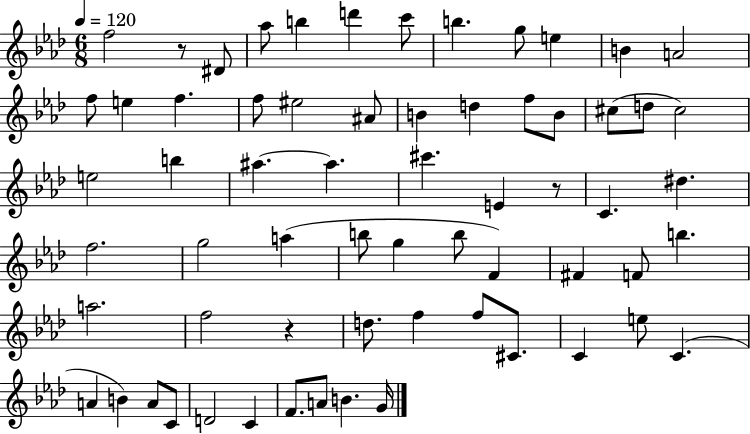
F5/h R/e D#4/e Ab5/e B5/q D6/q C6/e B5/q. G5/e E5/q B4/q A4/h F5/e E5/q F5/q. F5/e E#5/h A#4/e B4/q D5/q F5/e B4/e C#5/e D5/e C#5/h E5/h B5/q A#5/q. A#5/q. C#6/q. E4/q R/e C4/q. D#5/q. F5/h. G5/h A5/q B5/e G5/q B5/e F4/q F#4/q F4/e B5/q. A5/h. F5/h R/q D5/e. F5/q F5/e C#4/e. C4/q E5/e C4/q. A4/q B4/q A4/e C4/e D4/h C4/q F4/e. A4/e B4/q. G4/s